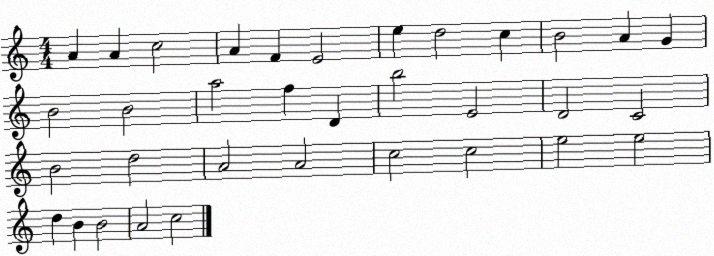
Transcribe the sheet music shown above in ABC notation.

X:1
T:
M:4/4
L:1/8
K:C
A2 A2 c4 | A2 F2 E4 | e2 d4 c2 | B4 A2 G2 |
B4 B4 | a4 f2 D2 | b4 E4 | D4 C4 |
B4 d4 | A4 A4 | c4 c4 | e4 e4 |
d2 B2 B4 | A4 c4 |]